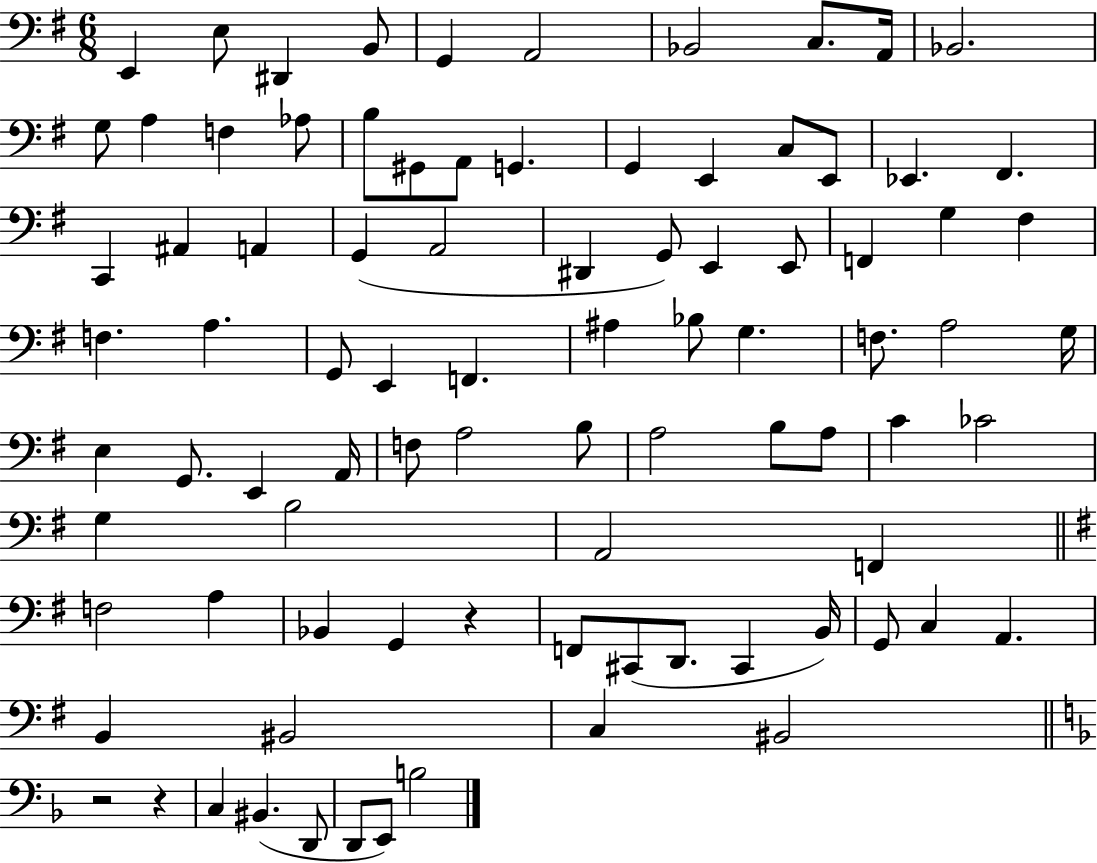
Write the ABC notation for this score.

X:1
T:
M:6/8
L:1/8
K:G clef=bass
E,,2 E, ^D,,2 B,, | G,,2 A,,4 | _B,,4 C,3/2 A,,/2 | _B,,6 |
G, A,2 =F,2 _A, | B, ^G,, A,, =G,,3 | G,,2 E,,2 C, E,, | _E,,3 F,,3 |
C,,2 ^A,,2 =A,,2 | (G,,2 A,,4 | ^D,,2 G,,) E,,2 E,, | =F,,2 G,2 ^F,2 |
=F,3 A,3 | G,, E,,2 =F,,3 | ^A,2 _B, G,3 | =F,3/2 A,4 G,/2 |
E,2 G,,3/2 E,,2 A,,/2 | =F, A,4 B, | A,4 B, A, | C2 _C4 |
G,2 B,4 | A,,4 =F,,2 ||
K:Em clef=bass
=F,4 A,2 | _B,,2 G,,2 z2 | =F,, (^C,, D,,3/2 ^C,,2 B,,/2) | G,, C,2 A,,3 |
B,,2 ^B,,4 | C,2 ^B,,4 ||
K:F clef=bass
z4 z2 | C,2 (^B,,3 D,, | D,, E,,) =B,4 |]